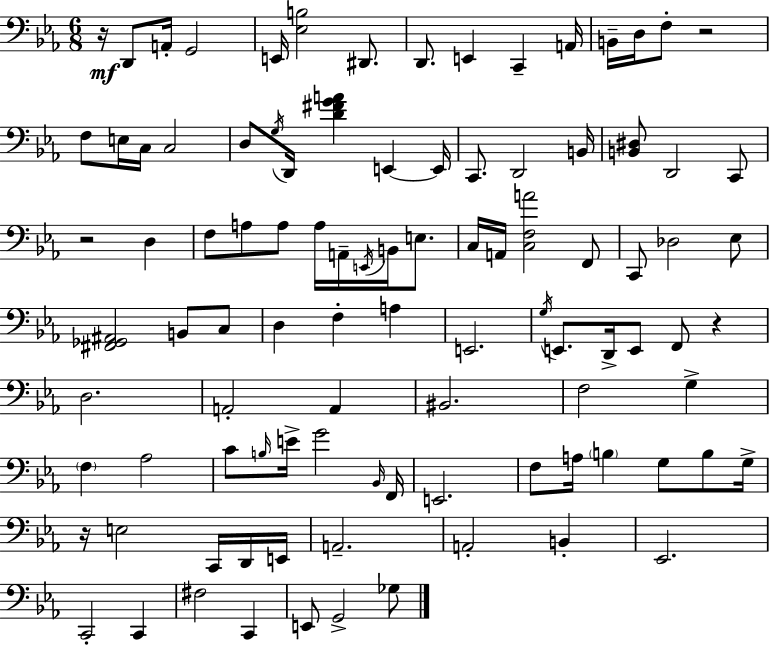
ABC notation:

X:1
T:
M:6/8
L:1/8
K:Eb clef=bass
!mf!z/2 D,, .=A,,/2 G,,4 | =E,,/2 [_E,=B,]4 ^D,,3/2 | D,,3/2 =E,,2 !tenuto!C,,2 =A,,/2 | !tenuto!=B,,/2 D,/2 .F, z4 |
F, =E,/2 C,/2 C,4 | D, {/G,/2} D,,/2 [D^FG=A]2 =E,,2- =E,,/2 | C,,3/2 D,,4 =B,,/2 | [=B,,^D,] =D,,4 C,, |
z4 D,2 | F, =A, =A, =A,/2 !tenuto!=A,,/2 {/=E,,/2} =B,,/2 =E,3/2 | C,/2 =A,,/2 [C,F,=A]4 F,, | C,, _D,4 E, |
[^F,,_G,,^A,,]4 =B,, C, | D,2 .F,2 =A,2 | =E,,6 | {/G,/2} =E,,3/2 !accent!D,,/2 =E,, F,, z2 |
D,6 | .=A,,4 =A,,2 | ^B,,6 | F,4 !accent!G,2 |
F,2 A,4 | C {=B,/2} !accent!=E/2 G4 {_B,,/2} F,,/2 | =E,,6 | F, =A,/2 =B,2 G, =B, !accent!G,/2 |
z/2 =E,4 C,,/2 D,,/2 =E,,/2 | !tenuto!=A,,6 | .=A,,4 .=B,,2 | E,,6 |
.C,,4 C,,2 | ^F,4 C,,2 | =E,, !accent!G,,4 _G, |]